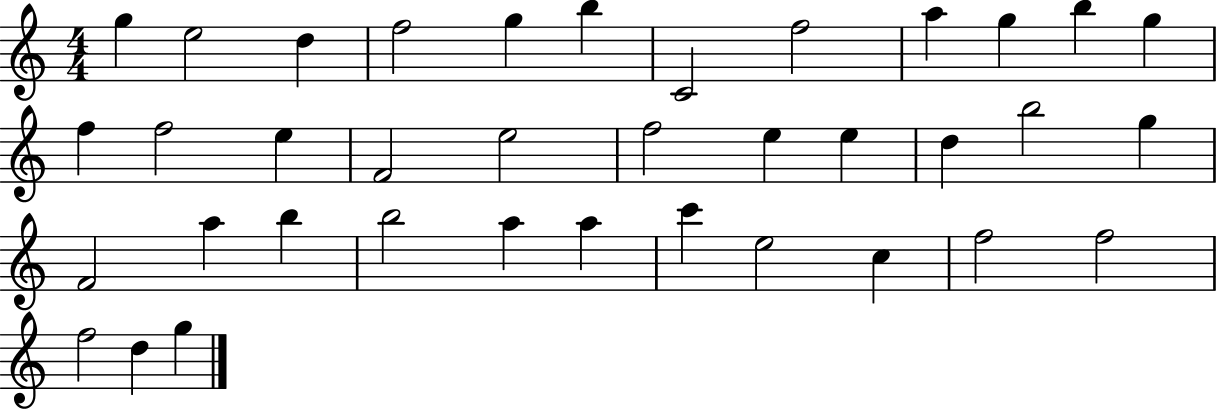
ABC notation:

X:1
T:
M:4/4
L:1/8
K:C
g2 e4 d2 | f4 g2 b2 | C4 f4 | a2 g2 b2 g2 |
f2 f4 e2 | F4 e4 | f4 e2 e2 | d2 b4 g2 |
F4 a2 b2 | b4 a2 a2 | c'2 e4 c2 | f4 f4 |
f4 d2 g2 |]